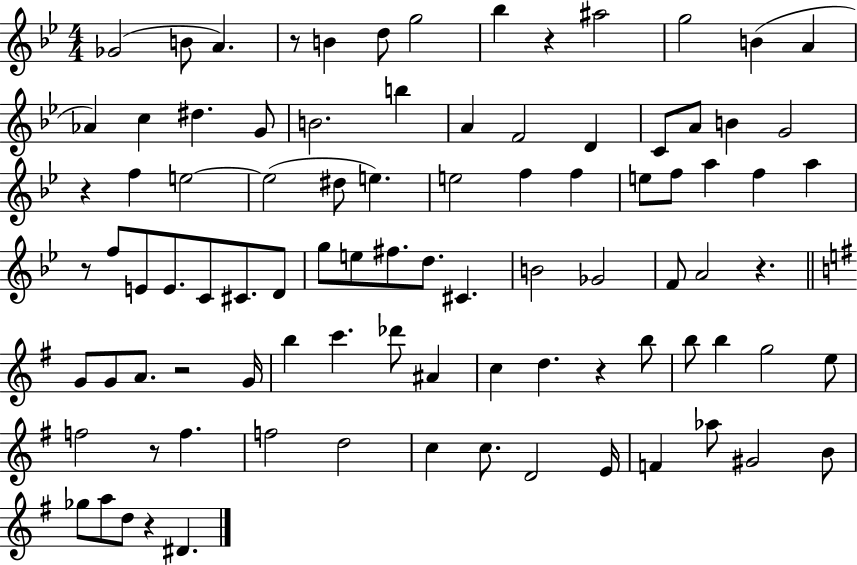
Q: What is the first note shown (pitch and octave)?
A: Gb4